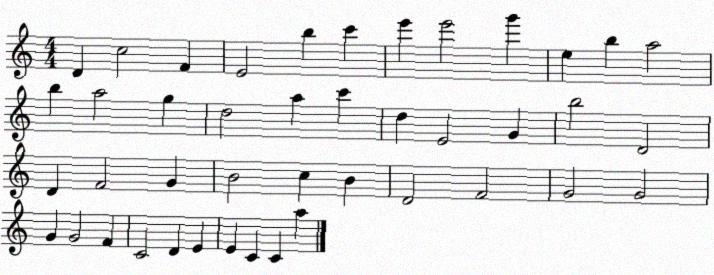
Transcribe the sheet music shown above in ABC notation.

X:1
T:
M:4/4
L:1/8
K:C
D2 c4 F2 | E4 b2 c'2 | e'2 e'4 g'2 | e2 b2 a4 |
b2 a4 g2 | d4 a2 c'2 | d2 E4 G2 | b4 D4 |
D2 F4 G2 | B4 c2 B2 | D4 F4 | G4 G4 |
G2 G4 F2 | C4 D2 E2 | E2 C2 C2 a2 |]